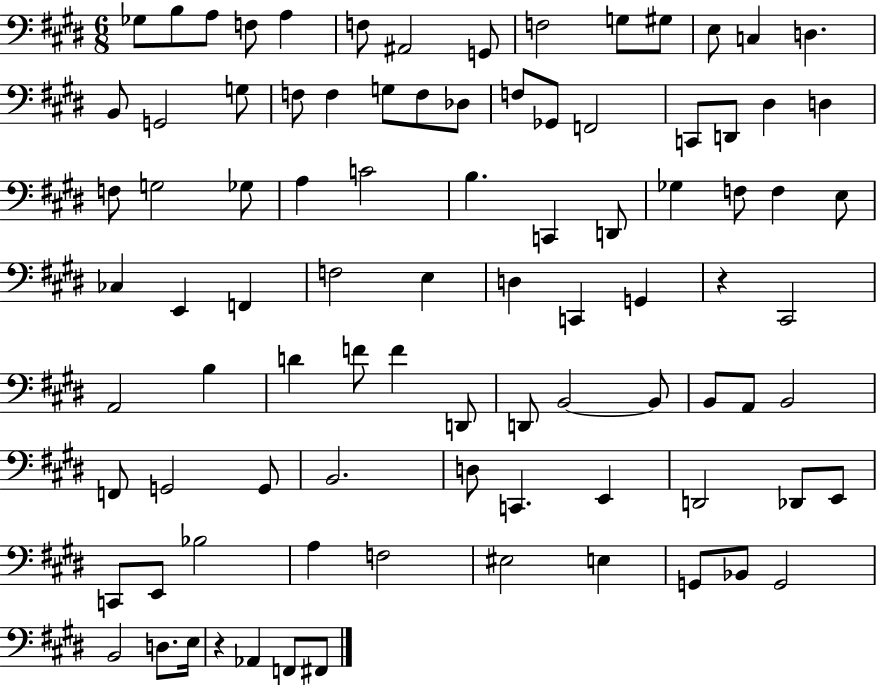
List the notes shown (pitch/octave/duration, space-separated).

Gb3/e B3/e A3/e F3/e A3/q F3/e A#2/h G2/e F3/h G3/e G#3/e E3/e C3/q D3/q. B2/e G2/h G3/e F3/e F3/q G3/e F3/e Db3/e F3/e Gb2/e F2/h C2/e D2/e D#3/q D3/q F3/e G3/h Gb3/e A3/q C4/h B3/q. C2/q D2/e Gb3/q F3/e F3/q E3/e Cb3/q E2/q F2/q F3/h E3/q D3/q C2/q G2/q R/q C#2/h A2/h B3/q D4/q F4/e F4/q D2/e D2/e B2/h B2/e B2/e A2/e B2/h F2/e G2/h G2/e B2/h. D3/e C2/q. E2/q D2/h Db2/e E2/e C2/e E2/e Bb3/h A3/q F3/h E#3/h E3/q G2/e Bb2/e G2/h B2/h D3/e. E3/s R/q Ab2/q F2/e F#2/e